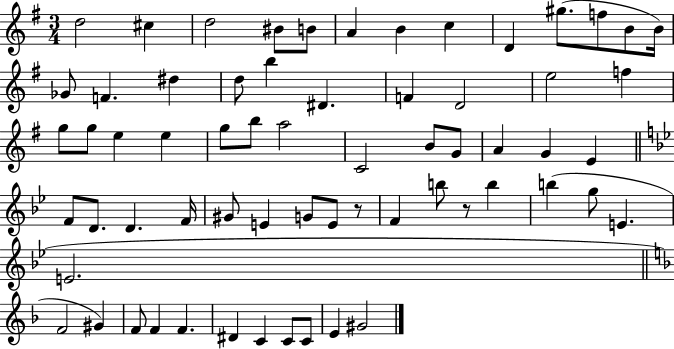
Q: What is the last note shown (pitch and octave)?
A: G#4